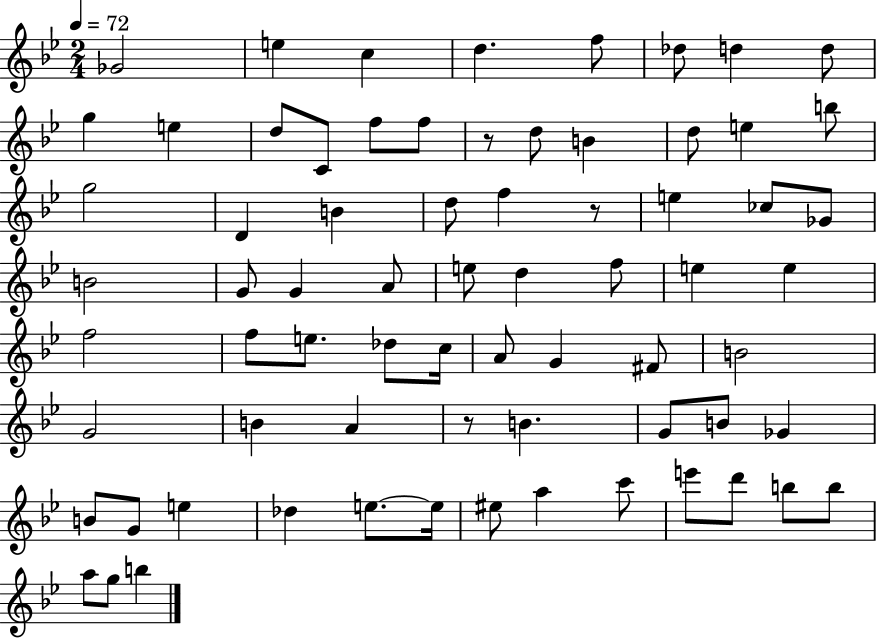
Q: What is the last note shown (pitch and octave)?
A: B5